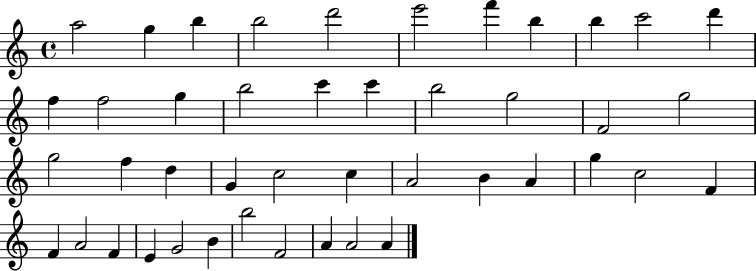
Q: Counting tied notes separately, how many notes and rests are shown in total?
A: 44